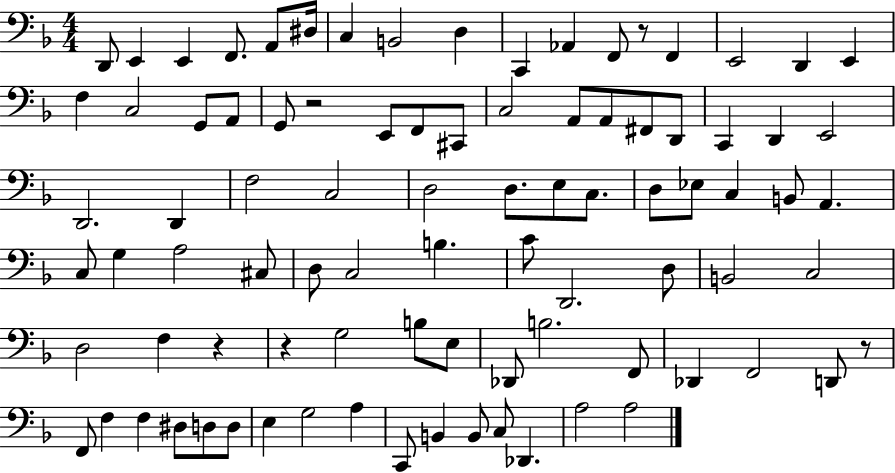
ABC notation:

X:1
T:
M:4/4
L:1/8
K:F clef=bass
D,, E,,2 E,,2 F,,3/2 A,, ^D,/2 | C,2 =B,,4 D,2 | C,,2 _A,,2 F,, z F,,2 | E,,4 D,,2 E,,2 |
F,2 C,4 G,, A,, | G,, z4 E,, F,, ^C,, | C,4 A,, A,, ^F,, D,, | C,,2 D,,2 E,,4 |
D,,6 D,,2 | F,4 C,4 | D,4 D,3/2 E, C,3/2 | D, _E, C,2 =B,, A,,3 |
C, G,2 A,4 ^C, | D, C,4 =B,3 | C D,,6 D, | =B,,4 C,4 |
D,4 F,2 z2 | z2 G,4 =B, E, | _D,, =B,6 F,, | _D,,2 F,,4 =D,, z |
F,, F,2 F,2 ^D, =D, =D, | E,2 G,4 A,2 | C,, =B,,2 =B,, C, _D,,3 | A,4 A,4 |]